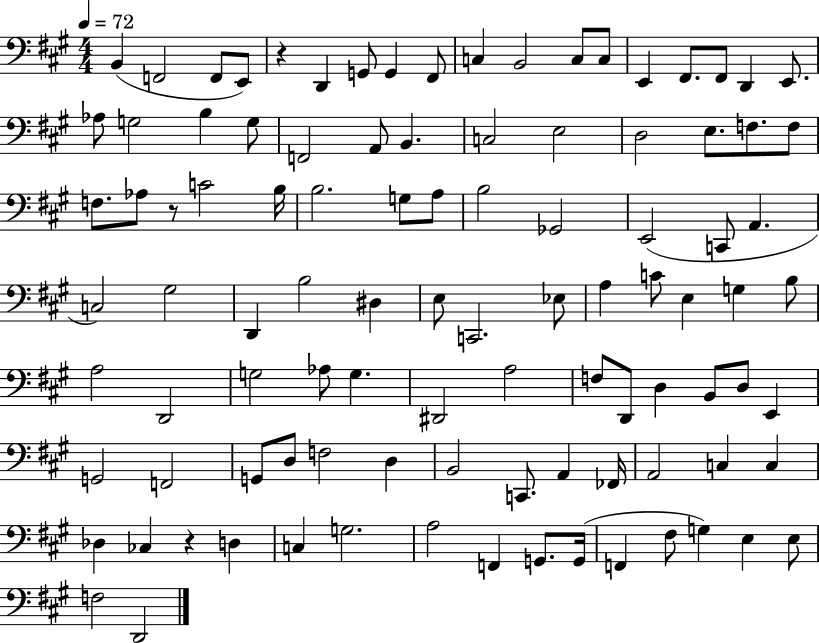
B2/q F2/h F2/e E2/e R/q D2/q G2/e G2/q F#2/e C3/q B2/h C3/e C3/e E2/q F#2/e. F#2/e D2/q E2/e. Ab3/e G3/h B3/q G3/e F2/h A2/e B2/q. C3/h E3/h D3/h E3/e. F3/e. F3/e F3/e. Ab3/e R/e C4/h B3/s B3/h. G3/e A3/e B3/h Gb2/h E2/h C2/e A2/q. C3/h G#3/h D2/q B3/h D#3/q E3/e C2/h. Eb3/e A3/q C4/e E3/q G3/q B3/e A3/h D2/h G3/h Ab3/e G3/q. D#2/h A3/h F3/e D2/e D3/q B2/e D3/e E2/q G2/h F2/h G2/e D3/e F3/h D3/q B2/h C2/e. A2/q Fb2/s A2/h C3/q C3/q Db3/q Cb3/q R/q D3/q C3/q G3/h. A3/h F2/q G2/e. G2/s F2/q F#3/e G3/q E3/q E3/e F3/h D2/h